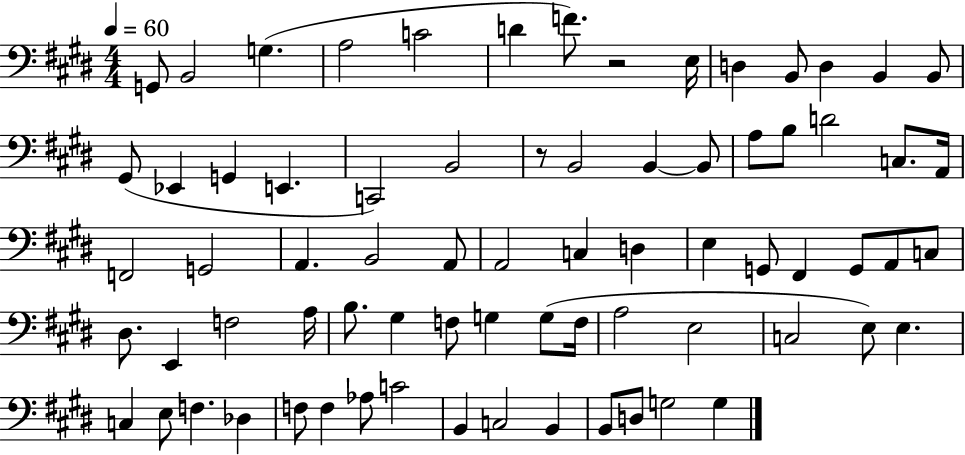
{
  \clef bass
  \numericTimeSignature
  \time 4/4
  \key e \major
  \tempo 4 = 60
  g,8 b,2 g4.( | a2 c'2 | d'4 f'8.) r2 e16 | d4 b,8 d4 b,4 b,8 | \break gis,8( ees,4 g,4 e,4. | c,2) b,2 | r8 b,2 b,4~ b,8 | a8 b8 d'2 c8. a,16 | \break f,2 g,2 | a,4. b,2 a,8 | a,2 c4 d4 | e4 g,8 fis,4 g,8 a,8 c8 | \break dis8. e,4 f2 a16 | b8. gis4 f8 g4 g8( f16 | a2 e2 | c2 e8) e4. | \break c4 e8 f4. des4 | f8 f4 aes8 c'2 | b,4 c2 b,4 | b,8 d8 g2 g4 | \break \bar "|."
}